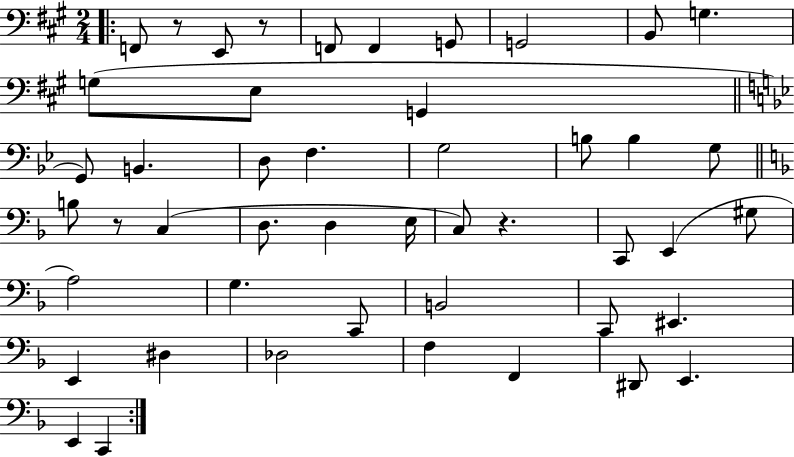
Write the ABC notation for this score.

X:1
T:
M:2/4
L:1/8
K:A clef=bass
|: =F,, z E,, z | =F,, =F,,2 =G,, | =G,,4 | B,, =G,3 |
(=G, E, =G,,2 ||
K:Bb clef=bass
G,,) =B,,3 | D, F,3 | G,4 | =B, =B,2 G, ||
K:F clef=bass
=B, z (C,2 | D,3/2 D,2 E,/2 | C,) z3 | C,, (E,,2 ^G, |
A,4) | G,3 C,, | =B,,4 | C,, ^E,,3 |
E,,2 ^D,2 | _D,4 | F,2 F,,2 | ^D,, E,,3 |
E,,2 C,,2 :|